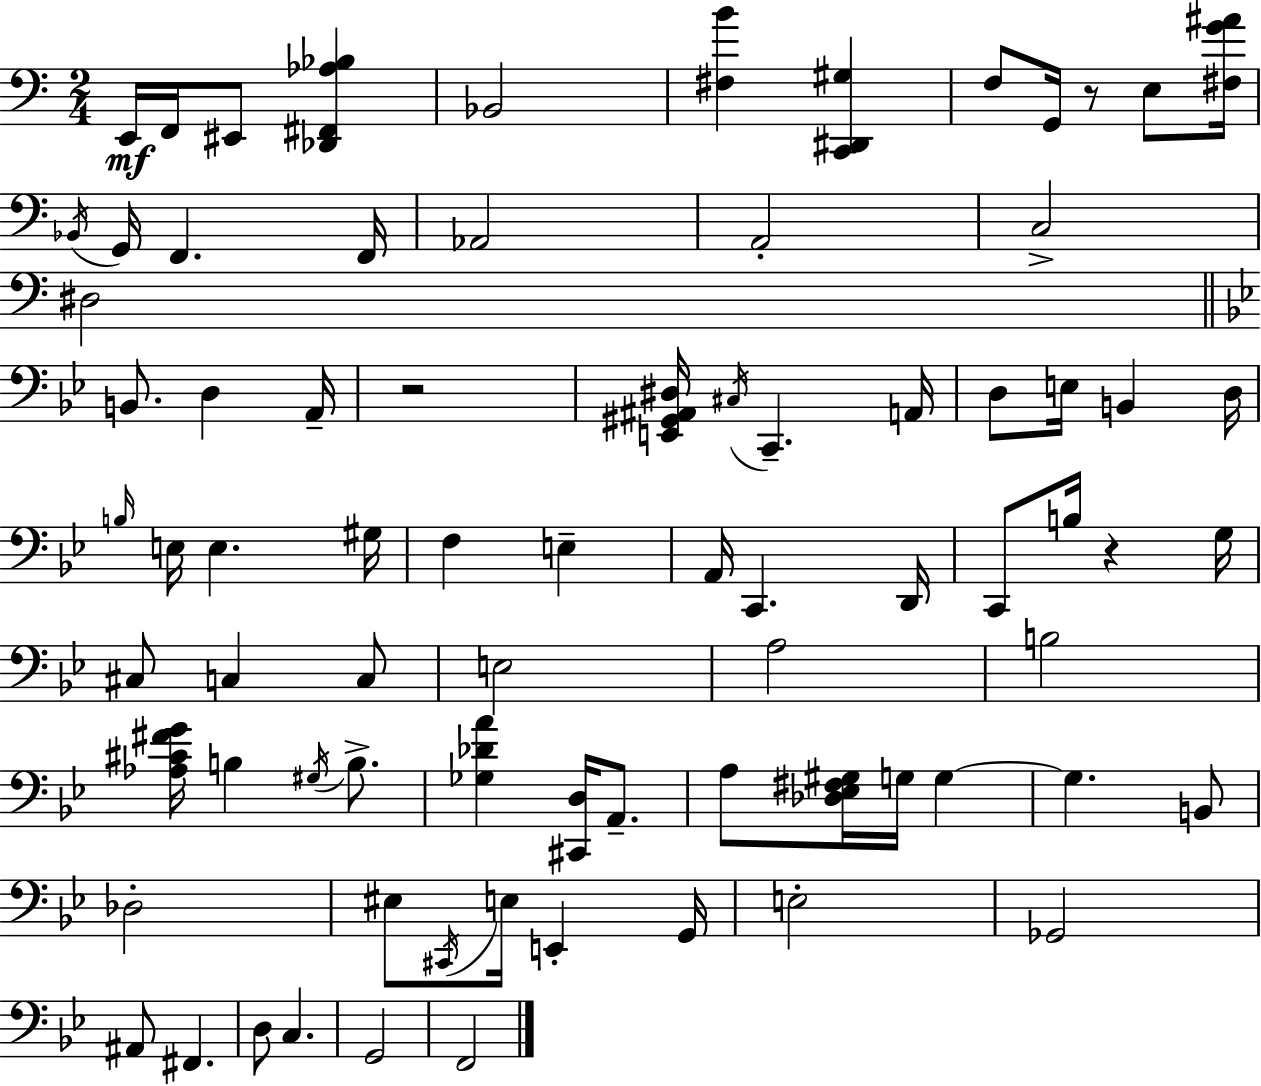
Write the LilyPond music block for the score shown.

{
  \clef bass
  \numericTimeSignature
  \time 2/4
  \key c \major
  e,16\mf f,16 eis,8 <des, fis, aes bes>4 | bes,2 | <fis b'>4 <c, dis, gis>4 | f8 g,16 r8 e8 <fis g' ais'>16 | \break \acciaccatura { bes,16 } g,16 f,4. f,16 | aes,2 | a,2-. | c2-> | \break dis2 | \bar "||" \break \key g \minor b,8. d4 a,16-- | r2 | <e, gis, ais, dis>16 \acciaccatura { cis16 } c,4.-- a,16 | d8 e16 b,4 d16 | \break \grace { b16 } e16 e4. gis16 | f4 e4-- | a,16 c,4. d,16 | c,8 b16 r4 g16 | \break cis8 c4 c8 | e2 | a2 | b2 | \break <aes cis' fis' g'>16 b4 \acciaccatura { gis16 } b8.-> | <ges des' a'>4 <cis, d>16 a,8.-- | a8 <des ees fis gis>16 g16 g4~ | g4. b,8 | \break des2-. | eis8 \acciaccatura { cis,16 } e16 e,4-. g,16 | e2-. | ges,2 | \break ais,8 fis,4. | d8 c4. | g,2 | f,2 | \break \bar "|."
}